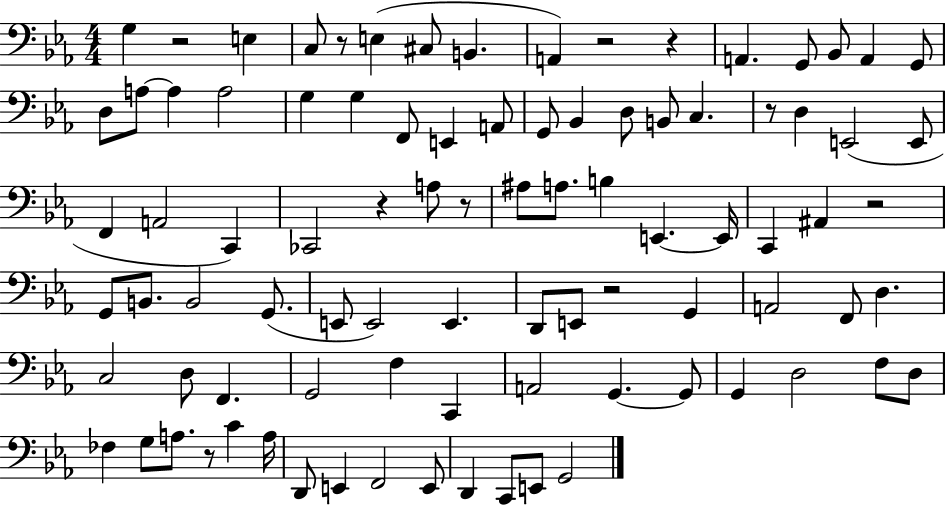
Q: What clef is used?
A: bass